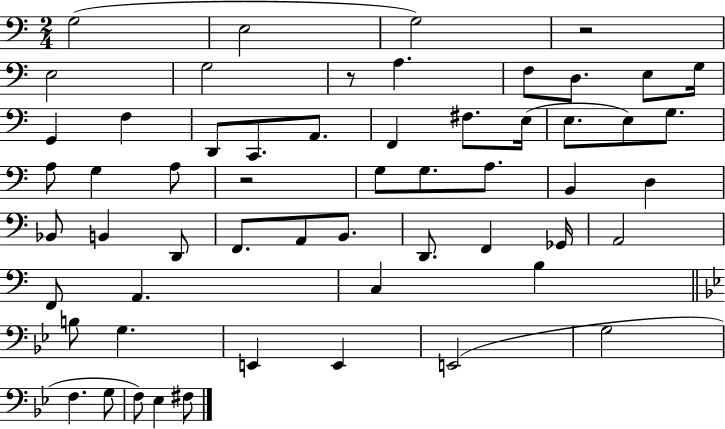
{
  \clef bass
  \numericTimeSignature
  \time 2/4
  \key c \major
  g2( | e2 | g2) | r2 | \break e2 | g2 | r8 a4. | f8 d8. e8 g16 | \break g,4 f4 | d,8 c,8. a,8. | f,4 fis8. e16( | e8. e8) g8. | \break a8 g4 a8 | r2 | g8 g8. a8. | b,4 d4 | \break bes,8 b,4 d,8 | f,8. a,8 b,8. | d,8. f,4 ges,16 | a,2 | \break f,8 a,4. | c4 b4 | \bar "||" \break \key bes \major b8 g4. | e,4 e,4 | e,2( | g2 | \break f4. g8 | f8) ees4 fis8 | \bar "|."
}